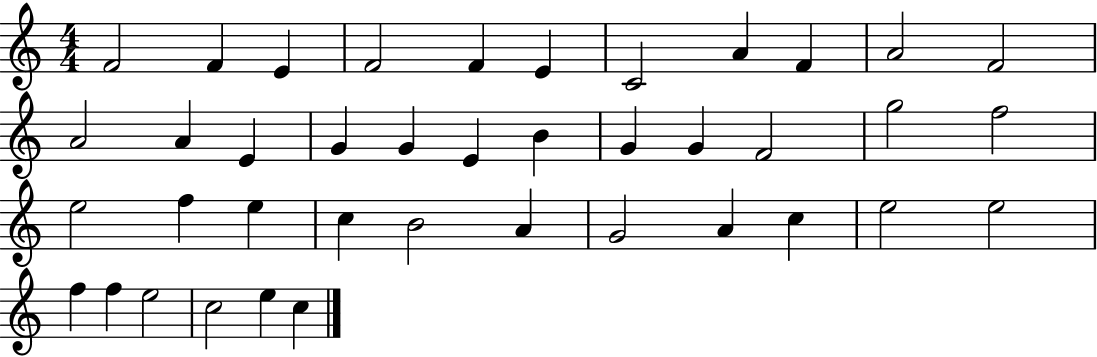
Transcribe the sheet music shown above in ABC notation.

X:1
T:
M:4/4
L:1/8
K:C
F4 F2 E2 | F4 F2 E2 | C4 A2 F2 | A4 F4 |
A4 A2 E2 | G2 G2 E2 B2 | G2 G2 F4 | g4 f4 |
e4 f2 e2 | c2 B4 A2 | G4 A2 c2 | e4 e4 |
f2 f2 e4 | c4 e2 c2 |]